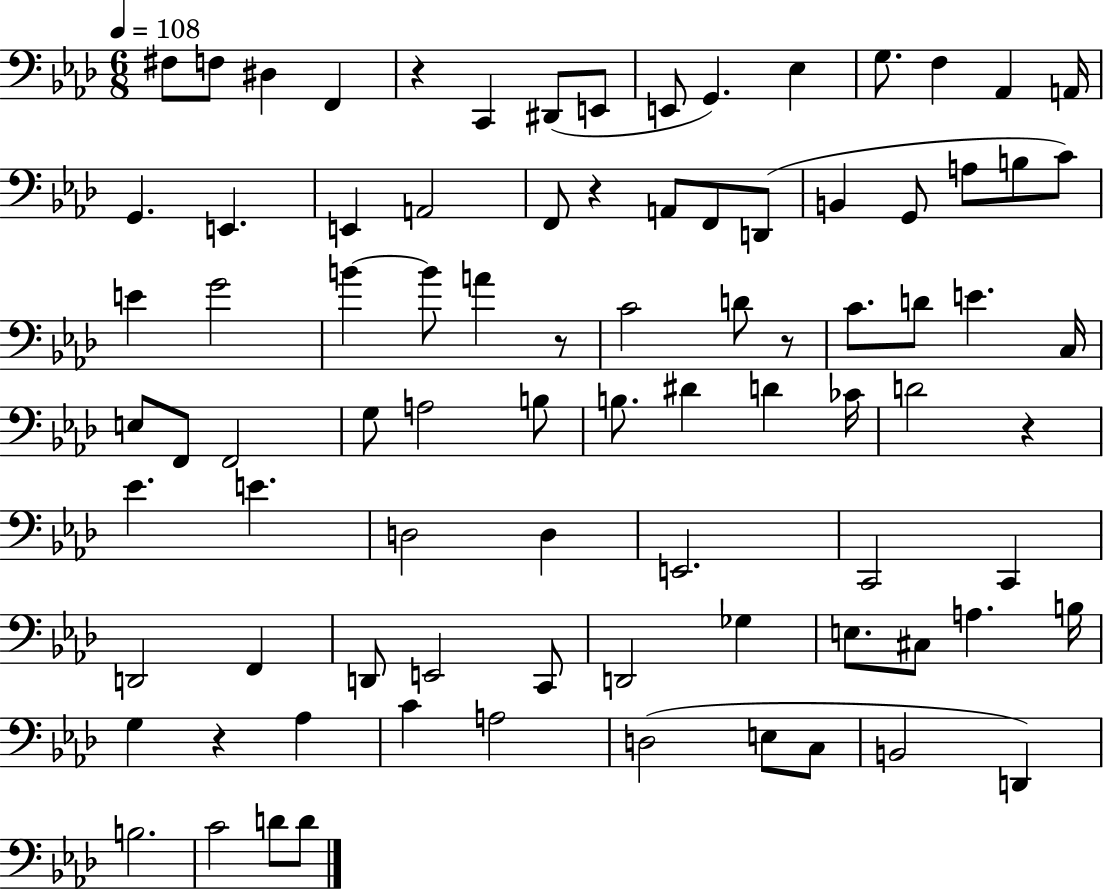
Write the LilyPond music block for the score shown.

{
  \clef bass
  \numericTimeSignature
  \time 6/8
  \key aes \major
  \tempo 4 = 108
  fis8 f8 dis4 f,4 | r4 c,4 dis,8( e,8 | e,8 g,4.) ees4 | g8. f4 aes,4 a,16 | \break g,4. e,4. | e,4 a,2 | f,8 r4 a,8 f,8 d,8( | b,4 g,8 a8 b8 c'8) | \break e'4 g'2 | b'4~ b'8 a'4 r8 | c'2 d'8 r8 | c'8. d'8 e'4. c16 | \break e8 f,8 f,2 | g8 a2 b8 | b8. dis'4 d'4 ces'16 | d'2 r4 | \break ees'4. e'4. | d2 d4 | e,2. | c,2 c,4 | \break d,2 f,4 | d,8 e,2 c,8 | d,2 ges4 | e8. cis8 a4. b16 | \break g4 r4 aes4 | c'4 a2 | d2( e8 c8 | b,2 d,4) | \break b2. | c'2 d'8 d'8 | \bar "|."
}